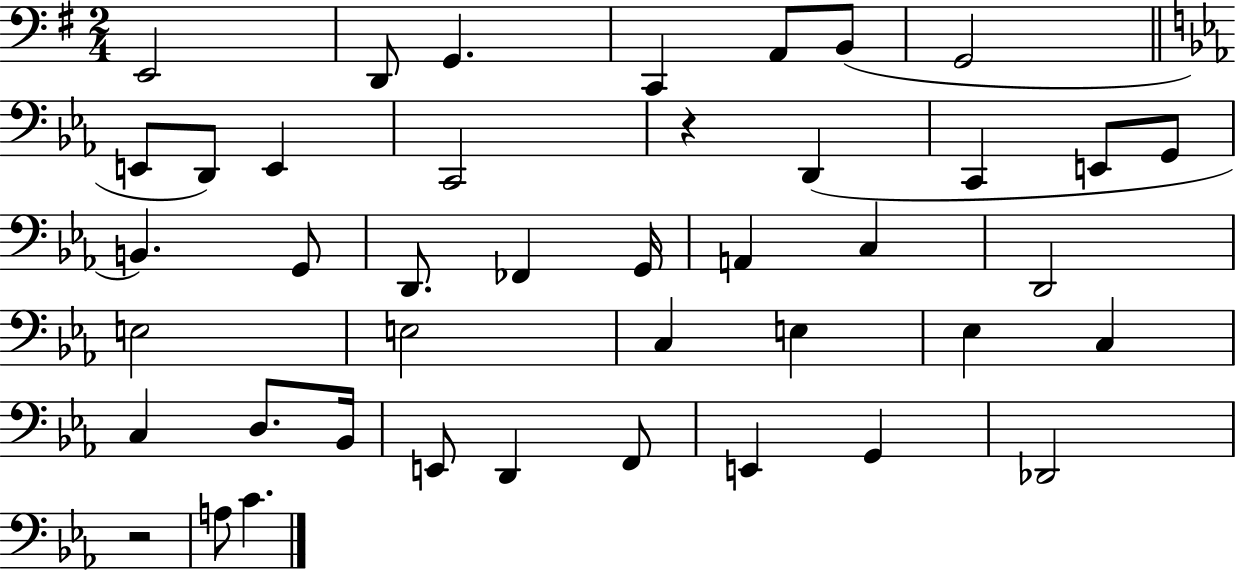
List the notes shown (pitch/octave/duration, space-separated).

E2/h D2/e G2/q. C2/q A2/e B2/e G2/h E2/e D2/e E2/q C2/h R/q D2/q C2/q E2/e G2/e B2/q. G2/e D2/e. Fb2/q G2/s A2/q C3/q D2/h E3/h E3/h C3/q E3/q Eb3/q C3/q C3/q D3/e. Bb2/s E2/e D2/q F2/e E2/q G2/q Db2/h R/h A3/e C4/q.